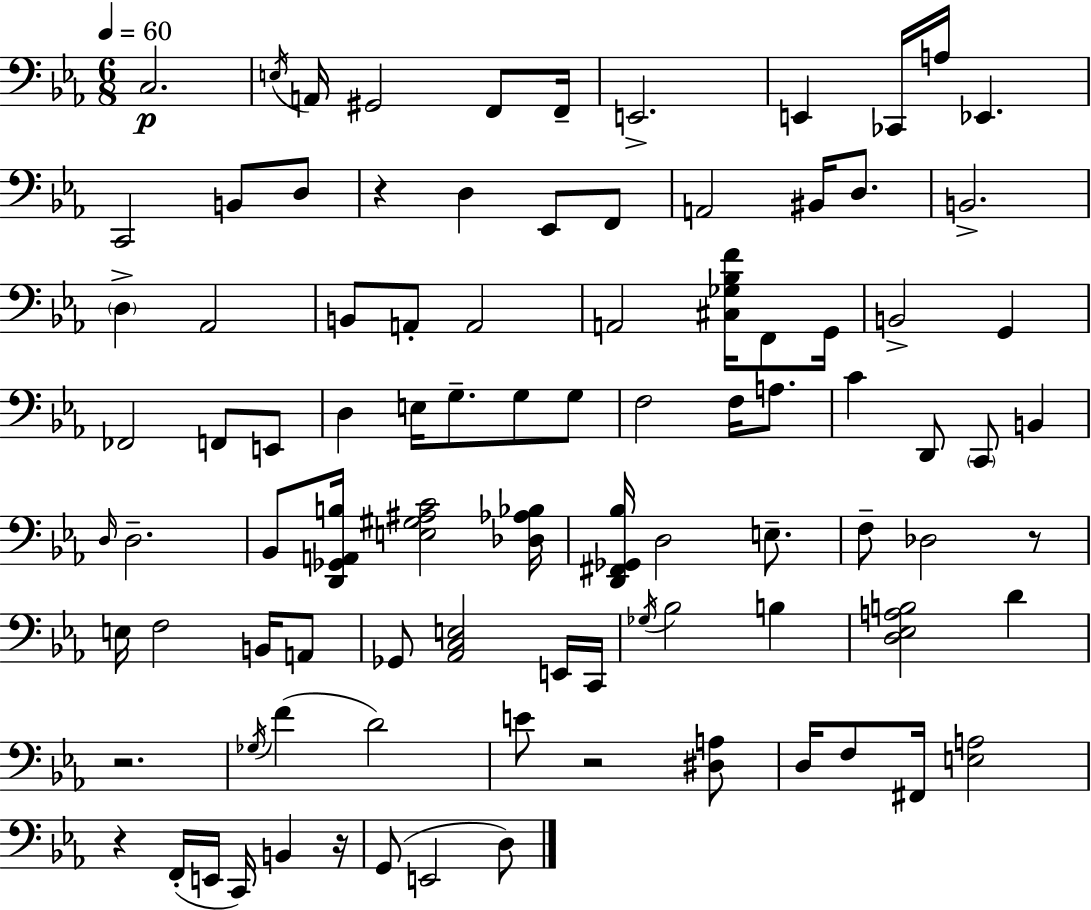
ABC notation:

X:1
T:
M:6/8
L:1/8
Q:1/4=60
K:Eb clef=bass
!p!C,6 | {/=E,/2} =A,,/2 ^G,,4 F,, !tenuto!F,,/2 | !accent!=E,,6 | =E,,2 _C,,/2 =A,/2 _E,,3 |
C,,4 =B,, D, | z2 D,2 E,, F,, | =A,,4 ^B,,/2 D,3/2 | !accent!=B,,6 |
!accent!D,2 A,,4 | =B,, .=A,, =A,,4 | =A,,4 [^C,_G,B,F]/2 F,, =G,,/2 | !accent!=B,,4 G,,2 |
_F,,4 =F,, =E,, | D,2 =E,/2 !tenuto!G,3/2 G, G, | F,4 F,/2 =A,3/2 | C2 D,, C,, =B,,2 |
{D,/2} !tenuto!D,6 | B,, [D,,_G,,=A,,=B,]/2 [=E,^G,^A,C]4 [_D,_A,_B,]/2 | [D,,^F,,_G,,B,]/2 D,4 !tenuto!=E,3/2 | !tenuto!F, _D,4 z |
=E,/2 F,4 =B,,/2 =A,, | _G,, [A,,C,=E,]4 =E,,/2 C,,/2 | {/_G,/2} B,4 =B,2 | [D,E,=A,=B,]4 D2 |
z6 | {/_G,/2} (F2 D4) | =E z4 [^D,=A,] | D,/2 F, ^F,,/2 [=E,=A,]4 |
z2 (.F,,/2 =E,,/2 C,,/2) =B,,2 z/2 | (G,, =E,,4 D,) |]